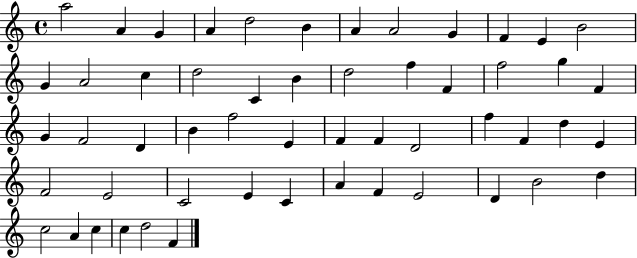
X:1
T:
M:C
L:1/8
K:C
a4 A2 G2 | A2 d4 B2 | A2 A4 G2 | F2 E2 B4 |
G2 A4 c2 | d4 C2 B2 | d4 f2 F2 | f4 g2 F2 |
G2 F4 D2 | B2 f4 E2 | F2 F2 D4 | f2 F2 d2 E2 |
F4 E4 | C4 E2 C2 | A2 F2 E4 | D2 B4 d2 |
c4 A2 c2 | c2 d4 F2 |]